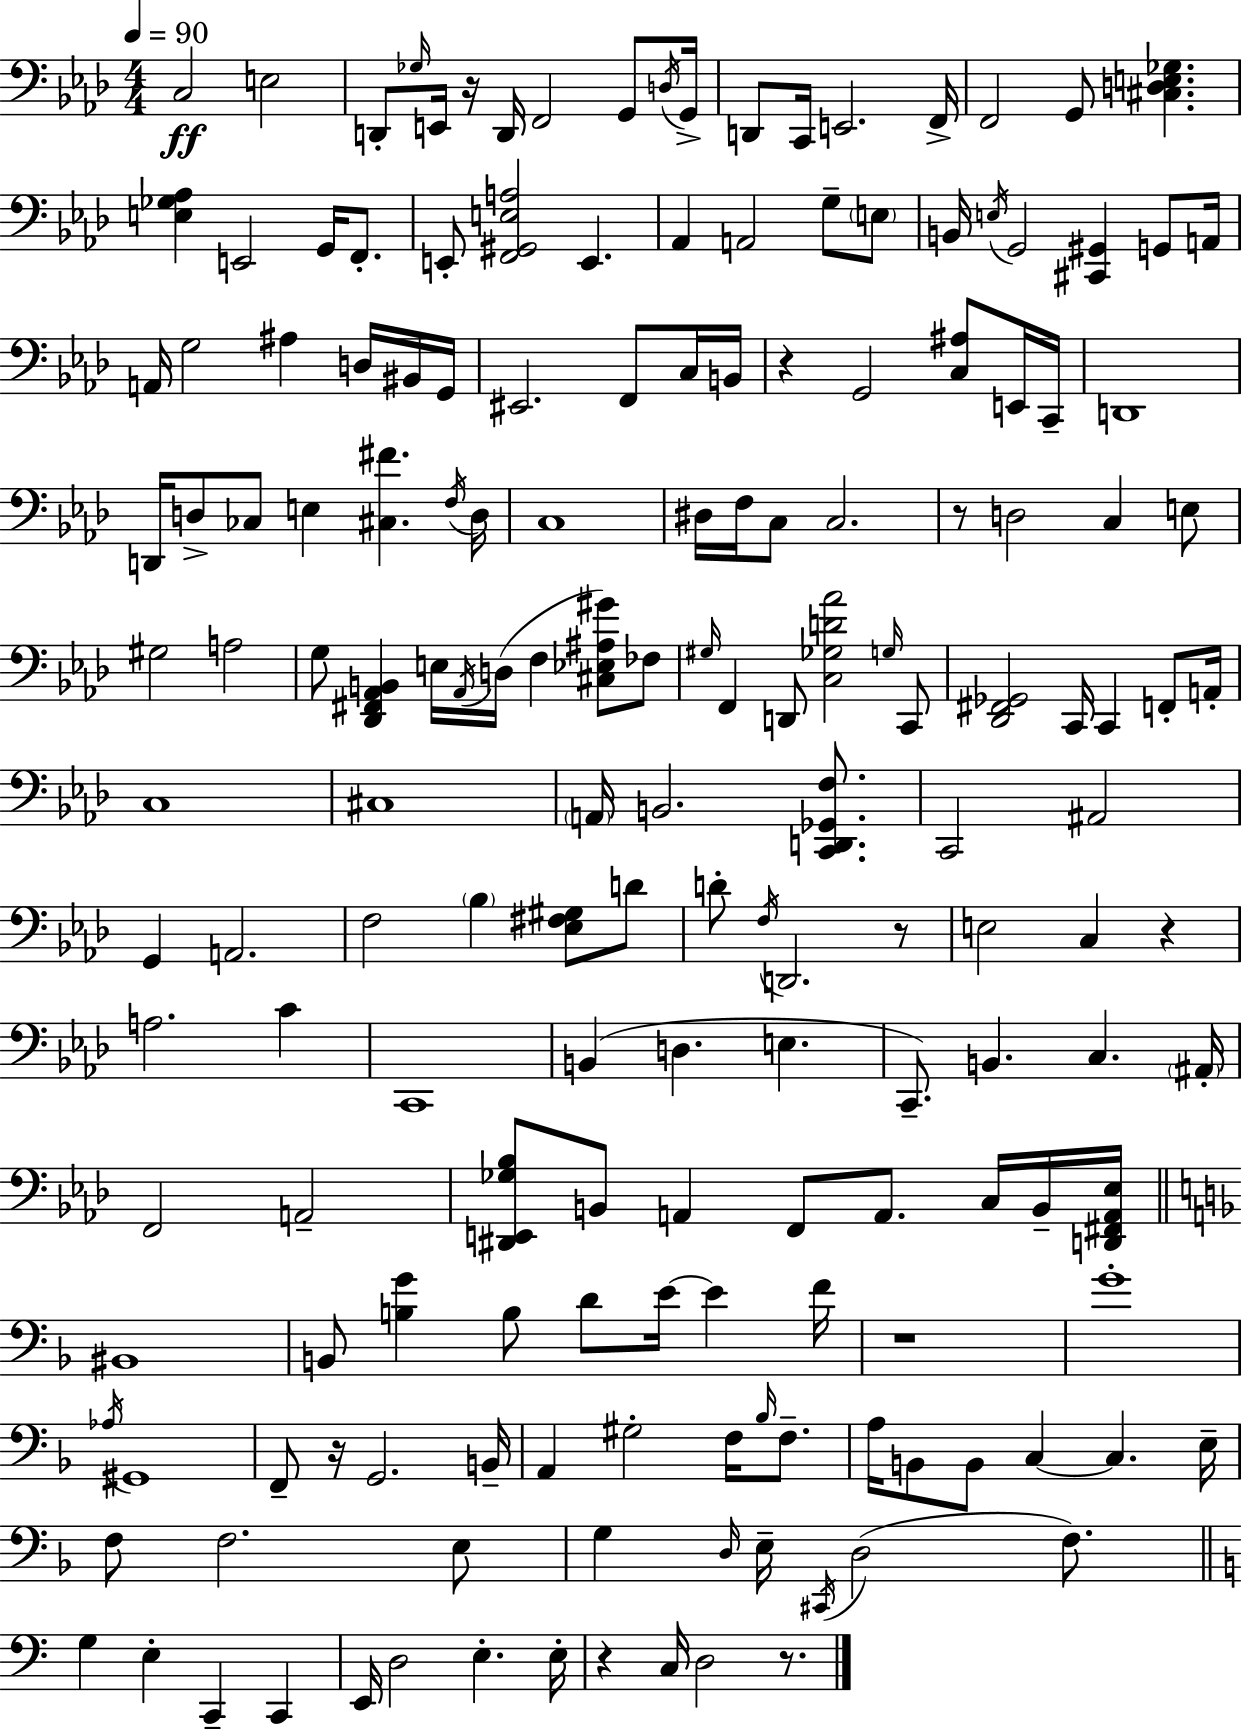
{
  \clef bass
  \numericTimeSignature
  \time 4/4
  \key aes \major
  \tempo 4 = 90
  c2\ff e2 | d,8-. \grace { ges16 } e,16 r16 d,16 f,2 g,8 \acciaccatura { d16 } g,16-> | d,8 c,16 e,2. f,16-> | f,2 g,8 <cis d e ges>4. | \break <e ges aes>4 e,2 g,16 f,8.-. | e,8-. <f, gis, e a>2 e,4. | aes,4 a,2 g8-- \parenthesize e8 | b,16 \acciaccatura { e16 } g,2 <cis, gis,>4 g,8 a,16 | \break a,16 g2 ais4 d16 bis,16 g,16 | eis,2. f,8 c16 b,16 | r4 g,2 <c ais>8 e,16 c,16-- | d,1 | \break d,16 d8-> ces8 e4 <cis fis'>4. \acciaccatura { f16 } d16 | c1 | dis16 f16 c8 c2. | r8 d2 c4 e8 | \break gis2 a2 | g8 <des, fis, aes, b,>4 e16 \acciaccatura { aes,16 }( d16 f4 <cis ees ais gis'>8) fes8 | \grace { gis16 } f,4 d,8 <c ges d' aes'>2 \grace { g16 } c,8 | <des, fis, ges,>2 c,16 c,4 f,8-. a,16-. | \break c1 | cis1 | \parenthesize a,16 b,2. <c, d, ges, f>8. | c,2 ais,2 | \break g,4 a,2. | f2 \parenthesize bes4 <ees fis gis>8 d'8 | d'8-. \acciaccatura { f16 } d,2. r8 | e2 c4 r4 | \break a2. c'4 | c,1 | b,4( d4. e4. | c,8.--) b,4. c4. \parenthesize ais,16-. | \break f,2 a,2-- | <dis, e, ges bes>8 b,8 a,4 f,8 a,8. c16 b,16-- <d, fis, a, ees>16 | \bar "||" \break \key f \major bis,1 | b,8 <b g'>4 b8 d'8 e'16~ e'4 f'16 | r1 | g'1-. | \break \acciaccatura { aes16 } gis,1 | f,8-- r16 g,2. b,16-- | a,4 gis2-. f16 \grace { bes16 } f8.-- | a16 b,8 b,8 c4~ c4. e16-- | \break f8 f2. e8 | g4 \grace { d16 } e16-- \acciaccatura { cis,16 }( d2 f8.) | \bar "||" \break \key a \minor g4 e4-. c,4-- c,4 | e,16 d2 e4.-. e16-. | r4 c16 d2 r8. | \bar "|."
}